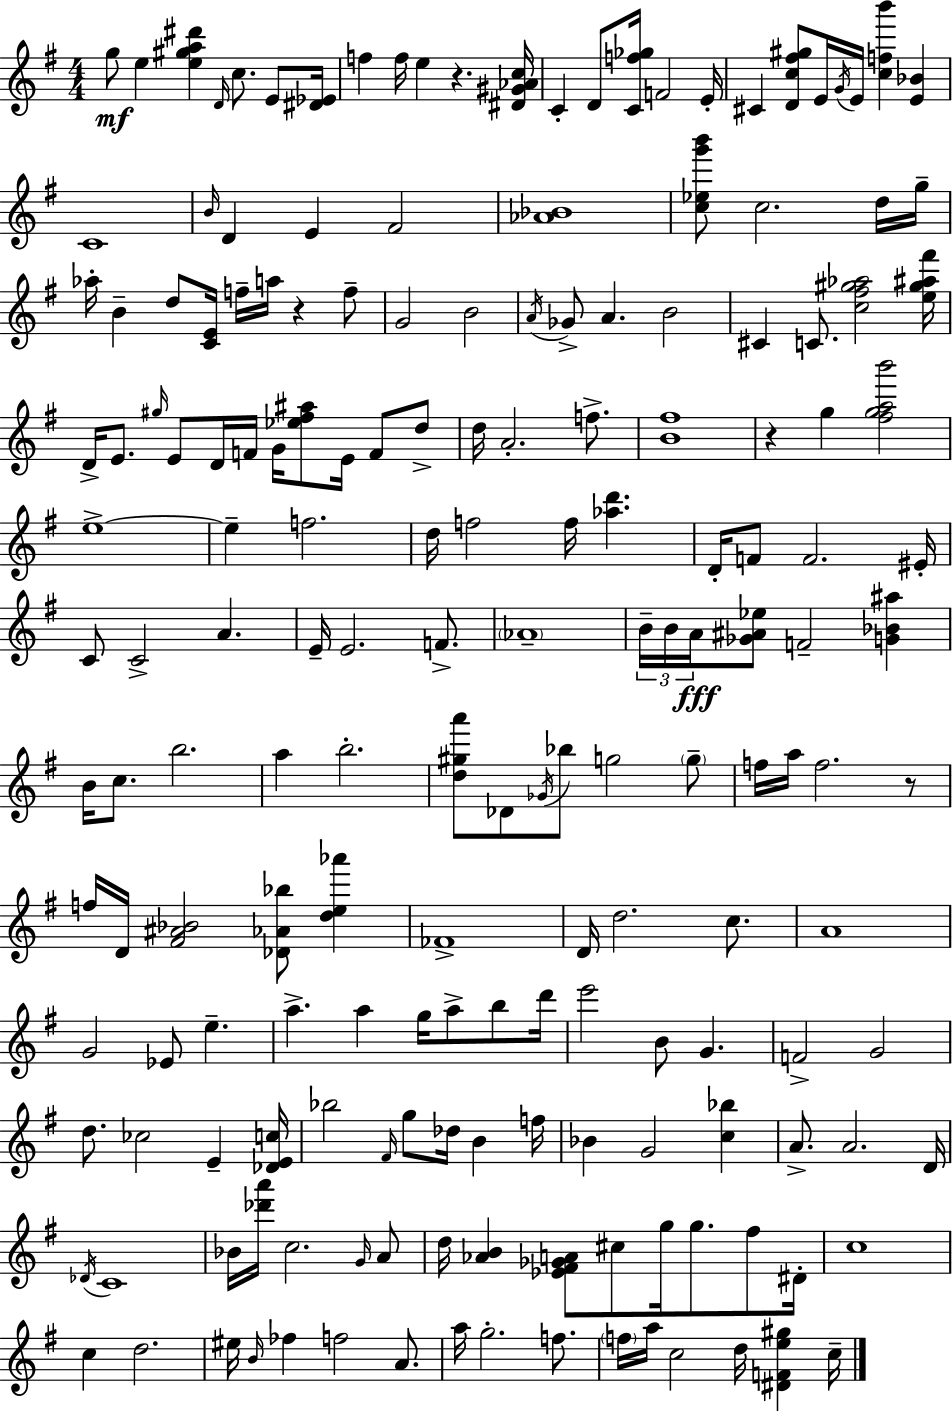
G5/e E5/q [E5,G#5,A5,D#6]/q {D4/s} C5/e. E4/e [D#4,Eb4]/s F5/q F5/s E5/q R/q. [D#4,G#4,Ab4,C5]/s C4/q D4/e [C4,F5,Gb5]/s F4/h E4/s C#4/q [D4,C5,F#5,G#5]/e E4/s {G4/s} E4/s [C5,F5,B6]/q [E4,Bb4]/q C4/w {B4/s} D4/q E4/q F#4/h [Ab4,Bb4]/w [C5,Eb5,G6,B6]/e C5/h. D5/s G5/s Ab5/s B4/q D5/e [C4,E4]/s F5/s A5/s R/q F5/e G4/h B4/h {A4/s} Gb4/e A4/q. B4/h C#4/q C4/e. [C5,F#5,G#5,Ab5]/h [E5,G#5,A#5,F#6]/s D4/s E4/e. {G#5/s} E4/e D4/s F4/s G4/s [Eb5,F#5,A#5]/e E4/s F4/e D5/e D5/s A4/h. F5/e. [B4,F#5]/w R/q G5/q [F#5,G5,A5,B6]/h E5/w E5/q F5/h. D5/s F5/h F5/s [Ab5,D6]/q. D4/s F4/e F4/h. E#4/s C4/e C4/h A4/q. E4/s E4/h. F4/e. Ab4/w 3(B4/s B4/s A4/s) [Gb4,A#4,Eb5]/e F4/h [G4,Bb4,A#5]/q B4/s C5/e. B5/h. A5/q B5/h. [D5,G#5,A6]/e Db4/e {Gb4/s} Bb5/e G5/h G5/e F5/s A5/s F5/h. R/e F5/s D4/s [F#4,A#4,Bb4]/h [Db4,Ab4,Bb5]/e [D5,E5,Ab6]/q Fb4/w D4/s D5/h. C5/e. A4/w G4/h Eb4/e E5/q. A5/q. A5/q G5/s A5/e B5/e D6/s E6/h B4/e G4/q. F4/h G4/h D5/e. Cb5/h E4/q [Db4,E4,C5]/s Bb5/h {F#4/s} G5/e Db5/s B4/q F5/s Bb4/q G4/h [C5,Bb5]/q A4/e. A4/h. D4/s {Db4/s} C4/w Bb4/s [Db6,A6]/s C5/h. {G4/s} A4/e D5/s [Ab4,B4]/q [Eb4,F#4,Gb4,A4]/e C#5/e G5/s G5/e. F#5/e D#4/s C5/w C5/q D5/h. E#5/s {B4/s} Fb5/q F5/h A4/e. A5/s G5/h. F5/e. F5/s A5/s C5/h D5/s [D#4,F4,E5,G#5]/q C5/s